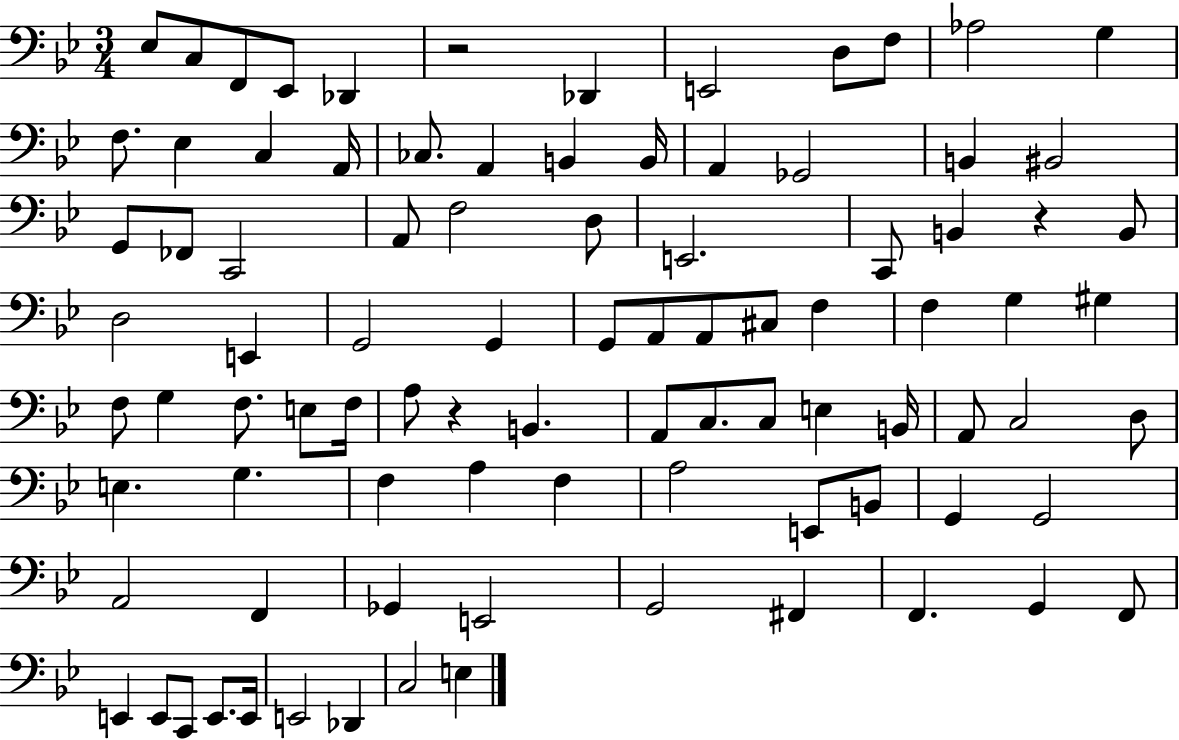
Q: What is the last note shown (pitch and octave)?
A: E3